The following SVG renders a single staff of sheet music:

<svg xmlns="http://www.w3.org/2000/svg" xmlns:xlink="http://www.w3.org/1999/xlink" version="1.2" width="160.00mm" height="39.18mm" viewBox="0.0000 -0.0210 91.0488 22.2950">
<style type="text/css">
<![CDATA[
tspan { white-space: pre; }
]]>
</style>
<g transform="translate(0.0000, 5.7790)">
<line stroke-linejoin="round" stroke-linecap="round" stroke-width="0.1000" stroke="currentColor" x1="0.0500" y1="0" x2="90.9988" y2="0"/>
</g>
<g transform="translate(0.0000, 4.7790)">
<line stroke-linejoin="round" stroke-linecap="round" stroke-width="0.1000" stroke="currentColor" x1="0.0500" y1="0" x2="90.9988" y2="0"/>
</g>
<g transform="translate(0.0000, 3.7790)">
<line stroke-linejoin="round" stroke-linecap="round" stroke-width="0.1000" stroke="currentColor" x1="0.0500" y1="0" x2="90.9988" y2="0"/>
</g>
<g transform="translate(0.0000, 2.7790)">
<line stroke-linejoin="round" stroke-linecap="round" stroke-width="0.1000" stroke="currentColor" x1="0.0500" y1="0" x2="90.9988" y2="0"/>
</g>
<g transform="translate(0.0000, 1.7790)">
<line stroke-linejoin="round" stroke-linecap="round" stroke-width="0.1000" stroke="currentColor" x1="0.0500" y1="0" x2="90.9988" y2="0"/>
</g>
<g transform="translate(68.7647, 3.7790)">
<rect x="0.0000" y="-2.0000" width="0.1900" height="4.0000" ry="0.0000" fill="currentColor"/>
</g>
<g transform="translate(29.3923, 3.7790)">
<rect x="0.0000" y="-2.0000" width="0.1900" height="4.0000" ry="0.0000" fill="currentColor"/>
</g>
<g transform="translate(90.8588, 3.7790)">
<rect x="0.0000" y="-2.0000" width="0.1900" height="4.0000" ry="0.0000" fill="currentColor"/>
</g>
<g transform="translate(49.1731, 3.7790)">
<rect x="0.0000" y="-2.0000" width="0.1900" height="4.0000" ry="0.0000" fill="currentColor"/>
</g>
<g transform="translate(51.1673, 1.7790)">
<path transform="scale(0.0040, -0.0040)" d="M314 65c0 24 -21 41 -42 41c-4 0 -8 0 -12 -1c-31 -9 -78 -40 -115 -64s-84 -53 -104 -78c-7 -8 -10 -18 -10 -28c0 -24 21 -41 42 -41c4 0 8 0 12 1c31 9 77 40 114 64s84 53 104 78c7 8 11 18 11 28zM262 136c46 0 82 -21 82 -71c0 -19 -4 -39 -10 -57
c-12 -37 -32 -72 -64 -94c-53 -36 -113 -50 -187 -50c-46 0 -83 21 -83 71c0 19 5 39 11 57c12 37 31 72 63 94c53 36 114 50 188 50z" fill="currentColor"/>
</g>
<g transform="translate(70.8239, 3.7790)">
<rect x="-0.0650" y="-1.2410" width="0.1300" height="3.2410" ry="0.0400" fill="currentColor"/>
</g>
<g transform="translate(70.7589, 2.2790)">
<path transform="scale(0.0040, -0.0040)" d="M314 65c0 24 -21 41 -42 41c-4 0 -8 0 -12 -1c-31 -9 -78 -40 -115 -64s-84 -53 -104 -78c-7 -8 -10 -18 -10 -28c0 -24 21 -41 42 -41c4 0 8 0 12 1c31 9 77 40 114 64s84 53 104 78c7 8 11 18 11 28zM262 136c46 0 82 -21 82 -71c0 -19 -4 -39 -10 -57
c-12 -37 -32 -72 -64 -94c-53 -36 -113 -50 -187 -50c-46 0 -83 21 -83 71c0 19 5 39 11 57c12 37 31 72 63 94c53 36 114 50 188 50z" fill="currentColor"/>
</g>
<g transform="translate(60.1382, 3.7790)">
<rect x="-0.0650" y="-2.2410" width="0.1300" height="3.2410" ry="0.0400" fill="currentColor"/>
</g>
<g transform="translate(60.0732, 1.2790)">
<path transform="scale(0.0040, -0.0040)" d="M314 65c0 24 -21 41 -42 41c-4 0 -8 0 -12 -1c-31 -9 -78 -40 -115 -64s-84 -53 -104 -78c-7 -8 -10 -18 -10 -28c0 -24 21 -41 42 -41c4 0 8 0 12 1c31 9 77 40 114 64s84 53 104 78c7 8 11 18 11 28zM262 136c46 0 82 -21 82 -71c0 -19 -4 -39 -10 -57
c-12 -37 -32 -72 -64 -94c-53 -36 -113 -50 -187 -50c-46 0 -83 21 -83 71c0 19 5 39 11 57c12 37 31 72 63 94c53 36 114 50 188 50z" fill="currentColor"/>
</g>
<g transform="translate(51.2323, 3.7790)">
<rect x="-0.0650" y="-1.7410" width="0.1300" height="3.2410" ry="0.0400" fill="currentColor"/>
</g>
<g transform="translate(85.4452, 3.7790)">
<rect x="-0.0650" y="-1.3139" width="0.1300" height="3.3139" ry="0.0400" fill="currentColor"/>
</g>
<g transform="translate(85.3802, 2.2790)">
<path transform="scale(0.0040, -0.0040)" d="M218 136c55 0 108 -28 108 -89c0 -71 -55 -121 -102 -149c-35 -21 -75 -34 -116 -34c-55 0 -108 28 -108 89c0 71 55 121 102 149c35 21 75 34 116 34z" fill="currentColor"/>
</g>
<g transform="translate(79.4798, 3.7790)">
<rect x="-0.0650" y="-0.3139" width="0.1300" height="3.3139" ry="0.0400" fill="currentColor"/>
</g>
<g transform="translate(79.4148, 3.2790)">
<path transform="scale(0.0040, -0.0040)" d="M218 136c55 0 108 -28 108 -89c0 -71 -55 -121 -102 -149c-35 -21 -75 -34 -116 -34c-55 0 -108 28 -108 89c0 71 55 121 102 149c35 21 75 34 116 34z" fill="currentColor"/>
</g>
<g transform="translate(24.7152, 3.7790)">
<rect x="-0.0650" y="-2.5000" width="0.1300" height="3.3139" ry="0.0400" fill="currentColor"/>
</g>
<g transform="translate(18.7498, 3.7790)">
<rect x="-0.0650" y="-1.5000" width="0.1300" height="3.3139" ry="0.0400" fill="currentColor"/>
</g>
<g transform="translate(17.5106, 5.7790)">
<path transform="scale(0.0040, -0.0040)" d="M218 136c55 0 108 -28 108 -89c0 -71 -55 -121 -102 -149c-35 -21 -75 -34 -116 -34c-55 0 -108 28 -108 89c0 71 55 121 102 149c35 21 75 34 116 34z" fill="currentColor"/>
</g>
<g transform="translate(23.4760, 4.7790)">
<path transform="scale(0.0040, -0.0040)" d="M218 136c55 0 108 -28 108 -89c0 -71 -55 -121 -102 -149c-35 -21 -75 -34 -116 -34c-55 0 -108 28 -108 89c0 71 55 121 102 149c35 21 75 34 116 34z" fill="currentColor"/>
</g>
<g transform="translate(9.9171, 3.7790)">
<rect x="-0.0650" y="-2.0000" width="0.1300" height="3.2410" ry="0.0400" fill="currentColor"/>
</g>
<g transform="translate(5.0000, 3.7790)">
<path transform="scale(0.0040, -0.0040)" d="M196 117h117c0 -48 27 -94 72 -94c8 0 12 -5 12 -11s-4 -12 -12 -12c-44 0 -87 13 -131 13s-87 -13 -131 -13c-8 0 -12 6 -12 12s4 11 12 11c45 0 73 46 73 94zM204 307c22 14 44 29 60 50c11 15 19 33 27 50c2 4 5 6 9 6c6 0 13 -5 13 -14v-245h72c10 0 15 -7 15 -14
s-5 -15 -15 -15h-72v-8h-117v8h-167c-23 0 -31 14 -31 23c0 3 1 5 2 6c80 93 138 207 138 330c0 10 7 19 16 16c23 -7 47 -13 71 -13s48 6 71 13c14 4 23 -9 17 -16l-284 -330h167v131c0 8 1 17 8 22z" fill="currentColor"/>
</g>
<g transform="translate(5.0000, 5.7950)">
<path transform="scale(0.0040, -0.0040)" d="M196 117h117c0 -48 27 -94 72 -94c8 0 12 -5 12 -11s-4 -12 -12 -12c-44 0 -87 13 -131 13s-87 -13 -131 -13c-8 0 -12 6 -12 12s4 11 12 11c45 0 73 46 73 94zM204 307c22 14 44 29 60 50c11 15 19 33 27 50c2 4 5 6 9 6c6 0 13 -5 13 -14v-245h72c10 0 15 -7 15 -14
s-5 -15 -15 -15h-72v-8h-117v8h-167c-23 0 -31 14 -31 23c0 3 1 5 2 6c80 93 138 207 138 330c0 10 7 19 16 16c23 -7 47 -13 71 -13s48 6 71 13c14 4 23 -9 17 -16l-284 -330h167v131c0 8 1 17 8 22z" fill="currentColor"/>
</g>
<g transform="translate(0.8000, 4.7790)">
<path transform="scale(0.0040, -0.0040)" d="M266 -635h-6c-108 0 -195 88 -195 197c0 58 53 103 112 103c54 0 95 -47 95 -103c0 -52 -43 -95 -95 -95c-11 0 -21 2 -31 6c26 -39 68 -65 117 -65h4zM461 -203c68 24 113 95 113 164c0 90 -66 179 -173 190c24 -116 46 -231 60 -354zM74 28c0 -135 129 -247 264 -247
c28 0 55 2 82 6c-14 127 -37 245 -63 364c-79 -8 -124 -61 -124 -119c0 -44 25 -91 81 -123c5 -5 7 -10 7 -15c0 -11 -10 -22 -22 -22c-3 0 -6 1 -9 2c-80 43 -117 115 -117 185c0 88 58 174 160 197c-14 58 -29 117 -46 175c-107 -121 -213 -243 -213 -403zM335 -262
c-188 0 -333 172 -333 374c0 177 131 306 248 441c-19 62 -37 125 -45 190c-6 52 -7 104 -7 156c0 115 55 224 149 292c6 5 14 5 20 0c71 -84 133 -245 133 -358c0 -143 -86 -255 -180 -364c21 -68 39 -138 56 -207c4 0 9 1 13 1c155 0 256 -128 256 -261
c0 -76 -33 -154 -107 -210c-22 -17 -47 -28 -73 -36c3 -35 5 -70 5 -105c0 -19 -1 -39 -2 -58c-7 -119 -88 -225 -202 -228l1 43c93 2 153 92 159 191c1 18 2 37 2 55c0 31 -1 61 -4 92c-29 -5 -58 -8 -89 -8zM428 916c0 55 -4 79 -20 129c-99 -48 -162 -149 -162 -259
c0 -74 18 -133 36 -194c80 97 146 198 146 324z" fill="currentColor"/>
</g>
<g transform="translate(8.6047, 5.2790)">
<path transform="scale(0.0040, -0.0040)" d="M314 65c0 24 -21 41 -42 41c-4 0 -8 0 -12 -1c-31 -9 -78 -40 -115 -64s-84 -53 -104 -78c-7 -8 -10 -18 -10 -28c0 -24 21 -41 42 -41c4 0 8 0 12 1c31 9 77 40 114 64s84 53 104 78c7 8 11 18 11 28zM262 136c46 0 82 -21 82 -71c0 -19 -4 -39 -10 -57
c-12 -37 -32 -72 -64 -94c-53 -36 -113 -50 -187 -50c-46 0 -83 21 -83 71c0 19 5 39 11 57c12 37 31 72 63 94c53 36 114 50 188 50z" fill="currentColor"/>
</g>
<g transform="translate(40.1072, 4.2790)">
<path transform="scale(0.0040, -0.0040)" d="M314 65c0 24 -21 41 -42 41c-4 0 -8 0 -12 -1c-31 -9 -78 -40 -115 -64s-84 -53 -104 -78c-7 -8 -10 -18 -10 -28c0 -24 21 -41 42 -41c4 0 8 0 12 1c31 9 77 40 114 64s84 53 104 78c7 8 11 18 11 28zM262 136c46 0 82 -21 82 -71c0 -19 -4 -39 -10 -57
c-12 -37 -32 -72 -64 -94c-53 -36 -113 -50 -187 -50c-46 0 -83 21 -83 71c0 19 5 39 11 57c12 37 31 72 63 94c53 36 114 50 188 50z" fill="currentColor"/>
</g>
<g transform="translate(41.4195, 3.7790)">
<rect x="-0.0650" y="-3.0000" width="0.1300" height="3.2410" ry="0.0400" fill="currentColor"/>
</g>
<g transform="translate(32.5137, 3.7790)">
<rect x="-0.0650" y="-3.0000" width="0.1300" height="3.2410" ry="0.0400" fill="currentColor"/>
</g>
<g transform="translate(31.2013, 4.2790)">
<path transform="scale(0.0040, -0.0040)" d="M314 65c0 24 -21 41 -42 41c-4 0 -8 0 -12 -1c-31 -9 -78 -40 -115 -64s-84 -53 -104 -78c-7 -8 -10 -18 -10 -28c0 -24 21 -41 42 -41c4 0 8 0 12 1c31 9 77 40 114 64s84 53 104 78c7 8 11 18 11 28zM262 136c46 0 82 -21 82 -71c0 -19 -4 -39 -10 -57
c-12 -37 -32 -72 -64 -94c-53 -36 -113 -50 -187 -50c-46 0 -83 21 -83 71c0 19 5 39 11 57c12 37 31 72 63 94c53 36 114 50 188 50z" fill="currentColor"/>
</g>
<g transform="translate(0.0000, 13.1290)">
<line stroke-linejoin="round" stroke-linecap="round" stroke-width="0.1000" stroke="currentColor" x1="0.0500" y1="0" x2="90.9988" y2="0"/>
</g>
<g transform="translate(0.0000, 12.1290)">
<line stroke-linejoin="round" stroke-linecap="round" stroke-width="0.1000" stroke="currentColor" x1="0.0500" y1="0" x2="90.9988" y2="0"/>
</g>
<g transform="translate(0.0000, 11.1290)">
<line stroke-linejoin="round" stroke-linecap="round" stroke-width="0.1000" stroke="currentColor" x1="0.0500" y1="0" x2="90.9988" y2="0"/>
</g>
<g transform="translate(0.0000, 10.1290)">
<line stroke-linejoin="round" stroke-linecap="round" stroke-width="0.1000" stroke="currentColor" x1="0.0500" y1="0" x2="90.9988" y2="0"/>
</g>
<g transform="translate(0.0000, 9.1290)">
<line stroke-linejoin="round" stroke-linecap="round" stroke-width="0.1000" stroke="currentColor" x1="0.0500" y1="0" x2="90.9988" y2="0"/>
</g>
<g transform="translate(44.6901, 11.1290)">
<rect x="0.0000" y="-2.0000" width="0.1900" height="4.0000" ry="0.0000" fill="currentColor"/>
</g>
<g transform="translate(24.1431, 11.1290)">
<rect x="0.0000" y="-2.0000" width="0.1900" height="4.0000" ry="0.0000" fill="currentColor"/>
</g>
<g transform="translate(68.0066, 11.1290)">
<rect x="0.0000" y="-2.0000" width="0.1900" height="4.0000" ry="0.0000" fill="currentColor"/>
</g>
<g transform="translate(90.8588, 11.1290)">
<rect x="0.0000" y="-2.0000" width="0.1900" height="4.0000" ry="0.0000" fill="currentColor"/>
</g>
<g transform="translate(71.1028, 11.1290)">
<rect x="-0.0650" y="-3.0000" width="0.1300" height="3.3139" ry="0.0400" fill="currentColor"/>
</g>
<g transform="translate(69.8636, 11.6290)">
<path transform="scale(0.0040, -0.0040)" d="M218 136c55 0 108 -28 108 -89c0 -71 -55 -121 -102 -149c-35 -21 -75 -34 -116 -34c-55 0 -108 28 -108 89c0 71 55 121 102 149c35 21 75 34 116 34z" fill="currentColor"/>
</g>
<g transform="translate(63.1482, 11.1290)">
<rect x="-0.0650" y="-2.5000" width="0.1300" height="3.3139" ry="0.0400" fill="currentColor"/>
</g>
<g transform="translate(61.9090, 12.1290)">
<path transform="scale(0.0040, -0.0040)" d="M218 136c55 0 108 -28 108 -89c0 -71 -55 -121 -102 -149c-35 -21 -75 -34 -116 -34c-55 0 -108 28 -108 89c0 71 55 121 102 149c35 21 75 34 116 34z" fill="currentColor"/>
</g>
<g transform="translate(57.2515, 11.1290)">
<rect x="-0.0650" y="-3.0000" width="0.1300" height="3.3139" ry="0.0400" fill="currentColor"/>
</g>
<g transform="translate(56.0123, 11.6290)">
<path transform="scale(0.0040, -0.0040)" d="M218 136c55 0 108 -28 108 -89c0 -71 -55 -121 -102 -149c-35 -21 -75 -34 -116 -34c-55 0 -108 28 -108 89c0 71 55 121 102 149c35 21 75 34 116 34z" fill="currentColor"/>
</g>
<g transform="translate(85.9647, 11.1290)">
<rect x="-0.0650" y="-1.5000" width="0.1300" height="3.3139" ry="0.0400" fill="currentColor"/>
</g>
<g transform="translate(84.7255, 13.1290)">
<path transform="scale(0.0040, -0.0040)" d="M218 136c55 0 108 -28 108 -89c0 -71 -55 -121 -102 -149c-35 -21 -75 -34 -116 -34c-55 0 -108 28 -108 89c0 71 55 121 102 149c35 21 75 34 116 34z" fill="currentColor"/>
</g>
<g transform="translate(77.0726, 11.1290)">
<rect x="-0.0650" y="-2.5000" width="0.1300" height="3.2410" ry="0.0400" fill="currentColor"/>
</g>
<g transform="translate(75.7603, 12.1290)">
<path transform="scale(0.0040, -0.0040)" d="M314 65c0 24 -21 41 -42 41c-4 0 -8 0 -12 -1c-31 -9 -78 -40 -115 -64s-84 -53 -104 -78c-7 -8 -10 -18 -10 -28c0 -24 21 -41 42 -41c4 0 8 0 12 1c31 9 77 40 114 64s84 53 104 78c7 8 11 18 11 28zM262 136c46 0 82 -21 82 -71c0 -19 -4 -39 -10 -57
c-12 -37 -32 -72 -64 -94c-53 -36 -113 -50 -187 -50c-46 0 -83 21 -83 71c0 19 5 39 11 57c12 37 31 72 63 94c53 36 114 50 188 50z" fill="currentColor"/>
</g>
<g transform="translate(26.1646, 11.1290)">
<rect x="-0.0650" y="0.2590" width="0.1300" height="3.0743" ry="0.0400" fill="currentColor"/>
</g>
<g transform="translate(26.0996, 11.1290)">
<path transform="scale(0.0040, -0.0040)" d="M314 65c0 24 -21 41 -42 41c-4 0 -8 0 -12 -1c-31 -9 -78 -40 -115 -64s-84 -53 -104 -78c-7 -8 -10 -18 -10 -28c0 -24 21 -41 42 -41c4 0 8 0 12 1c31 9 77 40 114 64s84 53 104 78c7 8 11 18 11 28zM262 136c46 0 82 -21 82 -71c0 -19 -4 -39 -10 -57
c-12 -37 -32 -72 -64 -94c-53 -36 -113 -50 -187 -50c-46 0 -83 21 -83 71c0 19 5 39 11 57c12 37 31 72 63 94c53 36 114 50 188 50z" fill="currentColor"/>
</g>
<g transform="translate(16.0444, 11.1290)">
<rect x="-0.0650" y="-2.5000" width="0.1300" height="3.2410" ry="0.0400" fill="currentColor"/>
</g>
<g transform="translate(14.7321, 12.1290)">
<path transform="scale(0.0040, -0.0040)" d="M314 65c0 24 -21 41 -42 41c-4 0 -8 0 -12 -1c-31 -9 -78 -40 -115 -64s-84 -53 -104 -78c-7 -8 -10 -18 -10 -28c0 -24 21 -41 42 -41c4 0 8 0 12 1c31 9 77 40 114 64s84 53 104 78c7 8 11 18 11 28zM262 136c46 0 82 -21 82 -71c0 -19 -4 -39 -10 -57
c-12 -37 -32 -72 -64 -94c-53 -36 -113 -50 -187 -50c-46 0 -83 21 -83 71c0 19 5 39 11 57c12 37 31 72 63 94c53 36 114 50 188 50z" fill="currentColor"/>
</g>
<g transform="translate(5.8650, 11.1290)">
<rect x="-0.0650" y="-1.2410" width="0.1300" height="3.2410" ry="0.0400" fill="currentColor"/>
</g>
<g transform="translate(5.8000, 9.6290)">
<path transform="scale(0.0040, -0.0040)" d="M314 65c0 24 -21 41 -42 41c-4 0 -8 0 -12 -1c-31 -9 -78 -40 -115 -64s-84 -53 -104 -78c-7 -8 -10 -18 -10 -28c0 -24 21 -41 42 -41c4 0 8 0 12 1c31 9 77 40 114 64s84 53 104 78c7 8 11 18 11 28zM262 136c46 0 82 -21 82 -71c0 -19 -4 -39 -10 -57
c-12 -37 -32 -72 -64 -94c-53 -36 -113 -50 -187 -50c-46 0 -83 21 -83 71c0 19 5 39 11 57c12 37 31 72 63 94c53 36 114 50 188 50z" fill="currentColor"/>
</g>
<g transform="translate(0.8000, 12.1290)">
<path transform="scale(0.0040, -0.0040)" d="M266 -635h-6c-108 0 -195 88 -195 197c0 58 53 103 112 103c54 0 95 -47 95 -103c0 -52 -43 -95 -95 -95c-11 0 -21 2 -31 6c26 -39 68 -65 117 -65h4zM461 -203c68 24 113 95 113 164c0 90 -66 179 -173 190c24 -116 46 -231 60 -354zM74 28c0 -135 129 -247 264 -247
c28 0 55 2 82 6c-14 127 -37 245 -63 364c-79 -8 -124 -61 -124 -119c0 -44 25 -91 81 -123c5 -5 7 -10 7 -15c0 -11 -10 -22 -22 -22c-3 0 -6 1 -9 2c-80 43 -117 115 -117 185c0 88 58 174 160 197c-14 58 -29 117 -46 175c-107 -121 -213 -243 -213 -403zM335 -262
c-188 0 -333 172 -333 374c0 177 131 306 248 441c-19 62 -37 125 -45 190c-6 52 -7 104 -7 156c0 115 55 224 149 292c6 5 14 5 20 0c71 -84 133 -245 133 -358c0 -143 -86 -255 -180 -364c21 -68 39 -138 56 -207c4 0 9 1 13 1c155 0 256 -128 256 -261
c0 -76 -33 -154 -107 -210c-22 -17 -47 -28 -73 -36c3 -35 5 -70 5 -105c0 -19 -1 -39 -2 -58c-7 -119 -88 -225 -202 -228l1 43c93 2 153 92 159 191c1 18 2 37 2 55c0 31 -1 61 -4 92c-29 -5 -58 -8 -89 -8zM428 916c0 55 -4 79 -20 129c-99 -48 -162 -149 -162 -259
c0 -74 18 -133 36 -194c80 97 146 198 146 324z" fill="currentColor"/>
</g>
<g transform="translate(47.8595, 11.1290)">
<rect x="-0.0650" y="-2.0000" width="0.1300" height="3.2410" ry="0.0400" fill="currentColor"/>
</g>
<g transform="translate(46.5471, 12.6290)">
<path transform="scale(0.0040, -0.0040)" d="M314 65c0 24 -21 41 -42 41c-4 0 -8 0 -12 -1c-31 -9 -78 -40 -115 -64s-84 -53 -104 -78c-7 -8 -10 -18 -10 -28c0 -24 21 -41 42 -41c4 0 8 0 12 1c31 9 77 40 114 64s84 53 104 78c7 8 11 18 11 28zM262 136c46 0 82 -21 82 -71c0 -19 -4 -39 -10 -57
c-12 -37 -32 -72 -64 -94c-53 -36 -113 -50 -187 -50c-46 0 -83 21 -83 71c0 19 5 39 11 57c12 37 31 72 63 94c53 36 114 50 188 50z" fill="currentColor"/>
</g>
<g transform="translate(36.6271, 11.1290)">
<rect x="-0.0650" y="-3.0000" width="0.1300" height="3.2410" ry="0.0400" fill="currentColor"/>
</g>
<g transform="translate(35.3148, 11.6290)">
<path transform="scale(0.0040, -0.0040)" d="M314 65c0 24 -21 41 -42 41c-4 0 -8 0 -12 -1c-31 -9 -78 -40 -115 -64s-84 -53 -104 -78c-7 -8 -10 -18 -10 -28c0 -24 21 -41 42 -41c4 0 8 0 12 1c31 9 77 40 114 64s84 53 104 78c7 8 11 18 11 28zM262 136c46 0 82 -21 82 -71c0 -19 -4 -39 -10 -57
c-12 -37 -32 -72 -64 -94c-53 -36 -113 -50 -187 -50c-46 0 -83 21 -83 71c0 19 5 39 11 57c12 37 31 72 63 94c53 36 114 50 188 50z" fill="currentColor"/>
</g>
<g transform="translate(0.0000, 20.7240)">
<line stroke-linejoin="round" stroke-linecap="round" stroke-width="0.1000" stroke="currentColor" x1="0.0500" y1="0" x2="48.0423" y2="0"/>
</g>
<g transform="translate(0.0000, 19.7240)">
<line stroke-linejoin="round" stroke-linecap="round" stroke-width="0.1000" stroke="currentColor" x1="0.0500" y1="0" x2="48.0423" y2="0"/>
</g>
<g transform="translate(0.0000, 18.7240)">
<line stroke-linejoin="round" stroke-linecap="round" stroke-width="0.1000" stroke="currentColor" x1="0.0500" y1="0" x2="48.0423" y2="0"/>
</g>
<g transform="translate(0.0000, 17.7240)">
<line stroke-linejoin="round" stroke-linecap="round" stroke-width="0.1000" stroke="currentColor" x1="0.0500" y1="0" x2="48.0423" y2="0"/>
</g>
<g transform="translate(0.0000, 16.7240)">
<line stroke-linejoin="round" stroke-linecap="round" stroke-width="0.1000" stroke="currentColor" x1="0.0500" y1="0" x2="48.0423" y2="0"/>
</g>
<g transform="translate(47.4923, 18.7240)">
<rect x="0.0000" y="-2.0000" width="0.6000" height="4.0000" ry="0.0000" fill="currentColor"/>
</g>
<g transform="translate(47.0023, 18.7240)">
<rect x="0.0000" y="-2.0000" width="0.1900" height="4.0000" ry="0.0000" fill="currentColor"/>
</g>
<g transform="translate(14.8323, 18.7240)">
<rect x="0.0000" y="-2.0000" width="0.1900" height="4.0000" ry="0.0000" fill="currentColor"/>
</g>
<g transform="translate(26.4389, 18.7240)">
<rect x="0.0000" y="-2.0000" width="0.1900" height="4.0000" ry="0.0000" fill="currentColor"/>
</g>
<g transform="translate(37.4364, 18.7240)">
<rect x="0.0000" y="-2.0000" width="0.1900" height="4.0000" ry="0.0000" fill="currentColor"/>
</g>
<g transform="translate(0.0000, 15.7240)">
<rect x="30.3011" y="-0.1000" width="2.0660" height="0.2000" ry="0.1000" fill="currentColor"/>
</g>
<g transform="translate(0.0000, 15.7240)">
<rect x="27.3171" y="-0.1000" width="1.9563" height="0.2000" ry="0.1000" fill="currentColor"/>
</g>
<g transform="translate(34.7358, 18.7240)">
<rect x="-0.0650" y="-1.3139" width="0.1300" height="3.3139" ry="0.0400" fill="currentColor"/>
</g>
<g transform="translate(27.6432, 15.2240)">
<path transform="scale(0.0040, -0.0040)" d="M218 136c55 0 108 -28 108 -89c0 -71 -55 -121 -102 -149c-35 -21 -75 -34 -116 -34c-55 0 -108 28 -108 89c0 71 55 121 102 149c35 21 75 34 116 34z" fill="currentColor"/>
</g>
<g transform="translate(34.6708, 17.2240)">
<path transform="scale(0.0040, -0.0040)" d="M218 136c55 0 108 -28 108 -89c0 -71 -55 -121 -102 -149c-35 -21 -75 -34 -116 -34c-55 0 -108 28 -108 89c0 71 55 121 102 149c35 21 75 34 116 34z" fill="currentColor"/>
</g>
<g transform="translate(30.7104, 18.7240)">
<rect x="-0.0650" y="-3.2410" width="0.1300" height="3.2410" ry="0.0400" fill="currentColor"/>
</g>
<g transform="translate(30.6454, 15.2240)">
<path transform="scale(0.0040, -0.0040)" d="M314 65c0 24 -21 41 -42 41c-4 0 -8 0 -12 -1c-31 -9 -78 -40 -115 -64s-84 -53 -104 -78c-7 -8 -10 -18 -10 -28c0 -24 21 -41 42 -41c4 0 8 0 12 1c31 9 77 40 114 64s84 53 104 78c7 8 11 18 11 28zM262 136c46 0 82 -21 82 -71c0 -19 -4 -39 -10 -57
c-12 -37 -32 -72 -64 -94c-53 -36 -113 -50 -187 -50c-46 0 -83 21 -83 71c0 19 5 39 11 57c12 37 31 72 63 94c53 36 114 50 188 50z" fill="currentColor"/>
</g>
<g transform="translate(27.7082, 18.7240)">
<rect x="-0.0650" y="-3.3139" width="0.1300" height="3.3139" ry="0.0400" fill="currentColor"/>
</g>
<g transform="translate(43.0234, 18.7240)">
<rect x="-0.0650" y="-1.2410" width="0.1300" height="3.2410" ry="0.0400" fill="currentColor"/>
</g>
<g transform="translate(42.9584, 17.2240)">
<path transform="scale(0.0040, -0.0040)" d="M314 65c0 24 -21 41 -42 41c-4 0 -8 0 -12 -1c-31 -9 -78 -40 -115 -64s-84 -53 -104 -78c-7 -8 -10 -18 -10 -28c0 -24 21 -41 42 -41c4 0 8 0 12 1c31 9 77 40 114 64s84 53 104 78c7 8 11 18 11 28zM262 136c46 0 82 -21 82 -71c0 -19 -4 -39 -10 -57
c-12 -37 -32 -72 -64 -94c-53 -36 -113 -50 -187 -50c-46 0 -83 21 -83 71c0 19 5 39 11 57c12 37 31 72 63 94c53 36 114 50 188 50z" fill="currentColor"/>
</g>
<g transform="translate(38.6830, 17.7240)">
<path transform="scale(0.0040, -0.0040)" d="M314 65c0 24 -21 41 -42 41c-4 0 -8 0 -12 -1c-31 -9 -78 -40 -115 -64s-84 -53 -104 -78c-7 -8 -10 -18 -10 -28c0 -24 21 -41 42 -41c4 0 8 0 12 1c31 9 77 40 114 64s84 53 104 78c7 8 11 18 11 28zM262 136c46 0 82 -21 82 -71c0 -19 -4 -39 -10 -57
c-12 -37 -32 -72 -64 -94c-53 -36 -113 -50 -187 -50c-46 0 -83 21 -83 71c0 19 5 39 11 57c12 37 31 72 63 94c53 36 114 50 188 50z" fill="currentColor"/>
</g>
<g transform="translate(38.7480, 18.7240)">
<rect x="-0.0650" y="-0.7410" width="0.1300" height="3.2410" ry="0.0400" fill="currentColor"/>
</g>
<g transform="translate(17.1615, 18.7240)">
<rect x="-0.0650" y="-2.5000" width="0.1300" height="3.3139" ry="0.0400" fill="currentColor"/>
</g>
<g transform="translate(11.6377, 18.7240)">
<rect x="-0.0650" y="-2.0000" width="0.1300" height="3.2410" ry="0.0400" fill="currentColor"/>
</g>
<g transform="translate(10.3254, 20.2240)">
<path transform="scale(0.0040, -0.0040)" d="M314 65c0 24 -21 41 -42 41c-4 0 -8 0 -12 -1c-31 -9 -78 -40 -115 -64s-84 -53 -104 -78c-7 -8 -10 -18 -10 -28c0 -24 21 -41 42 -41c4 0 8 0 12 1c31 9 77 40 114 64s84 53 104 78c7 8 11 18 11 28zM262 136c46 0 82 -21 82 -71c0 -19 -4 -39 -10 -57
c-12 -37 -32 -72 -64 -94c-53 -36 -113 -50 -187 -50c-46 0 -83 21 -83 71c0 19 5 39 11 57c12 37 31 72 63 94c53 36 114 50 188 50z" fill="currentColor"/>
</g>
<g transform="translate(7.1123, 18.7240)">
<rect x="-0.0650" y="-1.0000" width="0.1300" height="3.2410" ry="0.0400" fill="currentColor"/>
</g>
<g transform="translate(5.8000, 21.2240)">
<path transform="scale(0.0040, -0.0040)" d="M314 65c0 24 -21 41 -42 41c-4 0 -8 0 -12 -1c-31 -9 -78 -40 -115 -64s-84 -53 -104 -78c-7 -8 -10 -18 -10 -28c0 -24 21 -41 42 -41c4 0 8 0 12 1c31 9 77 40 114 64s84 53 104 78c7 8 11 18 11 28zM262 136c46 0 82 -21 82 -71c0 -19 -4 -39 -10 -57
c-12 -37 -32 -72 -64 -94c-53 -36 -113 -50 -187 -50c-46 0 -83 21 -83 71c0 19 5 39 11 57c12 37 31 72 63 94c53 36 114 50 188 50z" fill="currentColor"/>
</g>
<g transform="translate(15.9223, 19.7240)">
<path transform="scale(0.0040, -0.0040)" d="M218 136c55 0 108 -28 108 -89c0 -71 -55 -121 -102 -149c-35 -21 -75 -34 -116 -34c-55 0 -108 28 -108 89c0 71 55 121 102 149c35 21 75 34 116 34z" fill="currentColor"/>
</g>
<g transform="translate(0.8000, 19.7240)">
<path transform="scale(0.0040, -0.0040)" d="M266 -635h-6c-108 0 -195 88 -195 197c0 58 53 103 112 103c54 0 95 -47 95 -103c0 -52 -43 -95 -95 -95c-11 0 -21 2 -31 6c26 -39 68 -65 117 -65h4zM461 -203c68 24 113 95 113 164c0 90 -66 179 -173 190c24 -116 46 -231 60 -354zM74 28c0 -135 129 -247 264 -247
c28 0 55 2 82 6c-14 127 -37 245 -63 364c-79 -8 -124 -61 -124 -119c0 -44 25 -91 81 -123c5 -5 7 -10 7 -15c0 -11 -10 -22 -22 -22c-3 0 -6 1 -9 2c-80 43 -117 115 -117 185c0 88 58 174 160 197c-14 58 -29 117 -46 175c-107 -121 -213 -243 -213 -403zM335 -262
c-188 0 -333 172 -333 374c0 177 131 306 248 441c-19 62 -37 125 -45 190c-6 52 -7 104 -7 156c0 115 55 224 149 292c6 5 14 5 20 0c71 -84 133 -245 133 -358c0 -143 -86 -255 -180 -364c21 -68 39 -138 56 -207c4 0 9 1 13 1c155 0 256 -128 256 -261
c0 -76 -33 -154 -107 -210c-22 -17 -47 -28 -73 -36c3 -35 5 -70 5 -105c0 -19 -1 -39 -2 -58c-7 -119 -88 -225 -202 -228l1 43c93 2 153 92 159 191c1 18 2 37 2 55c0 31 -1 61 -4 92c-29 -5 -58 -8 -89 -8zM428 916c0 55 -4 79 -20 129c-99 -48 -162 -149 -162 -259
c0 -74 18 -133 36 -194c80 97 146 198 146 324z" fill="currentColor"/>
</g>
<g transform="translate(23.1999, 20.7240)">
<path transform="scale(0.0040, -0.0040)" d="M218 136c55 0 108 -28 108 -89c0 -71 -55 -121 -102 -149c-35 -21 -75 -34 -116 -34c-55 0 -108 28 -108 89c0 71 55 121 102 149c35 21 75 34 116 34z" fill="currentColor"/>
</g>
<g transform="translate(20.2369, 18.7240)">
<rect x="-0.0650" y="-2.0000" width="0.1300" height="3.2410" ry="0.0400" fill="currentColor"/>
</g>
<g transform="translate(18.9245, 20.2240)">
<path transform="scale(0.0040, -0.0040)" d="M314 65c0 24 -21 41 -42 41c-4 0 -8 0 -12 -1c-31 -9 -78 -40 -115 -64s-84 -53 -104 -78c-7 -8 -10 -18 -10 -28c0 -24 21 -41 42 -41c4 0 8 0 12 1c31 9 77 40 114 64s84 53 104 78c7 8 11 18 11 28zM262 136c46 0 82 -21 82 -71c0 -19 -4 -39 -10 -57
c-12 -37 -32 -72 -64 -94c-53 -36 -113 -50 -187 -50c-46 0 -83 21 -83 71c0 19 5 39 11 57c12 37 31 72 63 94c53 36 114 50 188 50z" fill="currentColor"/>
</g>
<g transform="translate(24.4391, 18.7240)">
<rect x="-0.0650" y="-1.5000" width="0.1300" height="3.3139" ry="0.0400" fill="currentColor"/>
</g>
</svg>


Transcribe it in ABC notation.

X:1
T:
M:4/4
L:1/8
K:C
F4 E2 G2 | A4 A4 | f4 g4 | e4 c2 e2 |
e4 G4 | B4 A4 | F4 A2 G2 | A2 G4 E2 |
D4 F4 | G2 F4 E2 | b2 b4 e2 | d4 e4 |]